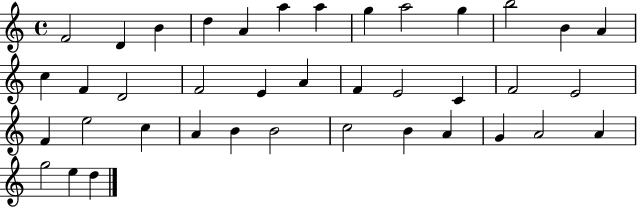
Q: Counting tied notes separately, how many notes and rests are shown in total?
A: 39